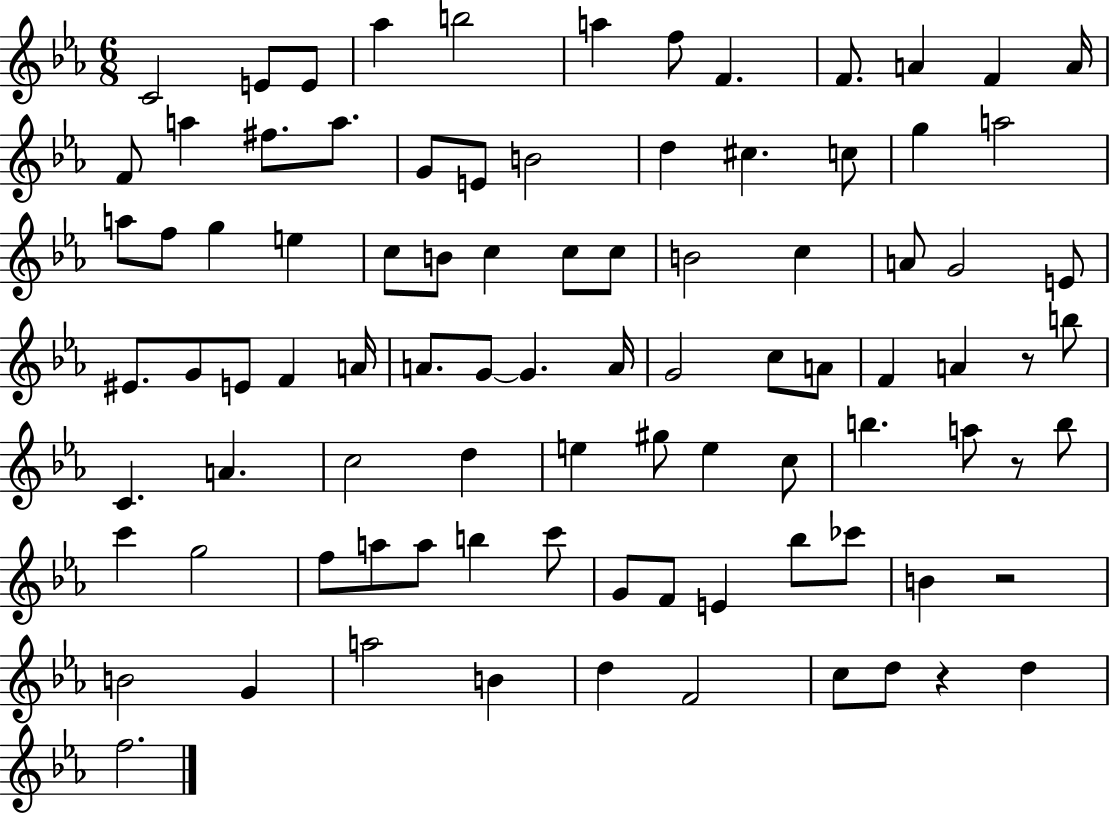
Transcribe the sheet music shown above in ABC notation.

X:1
T:
M:6/8
L:1/8
K:Eb
C4 =E =E | a2 =b4 | =a2 f F3 | F3/2 =A2 F2 =A/2 |
F =a2 ^f3/2 =a3/2 | G =E =B4 | d2 ^c3 =c | g2 =a4 |
=a f g2 =e2 | c =B c2 c c | =B4 c2 | =A G4 =E |
^E3/2 G =E F2 =A/2 | =A3/2 G- G3 =A/2 | G4 c =A | F2 =A2 z =b |
C3 =A3 | c4 d2 | =e2 ^g =e2 c | =b3 =a z =b |
c'2 g4 | f =a =a =b2 c' | G F =E2 b _c' | =B2 z4 |
=B4 G2 | =a4 =B2 | d2 F4 | c d z2 d2 |
f6 |]